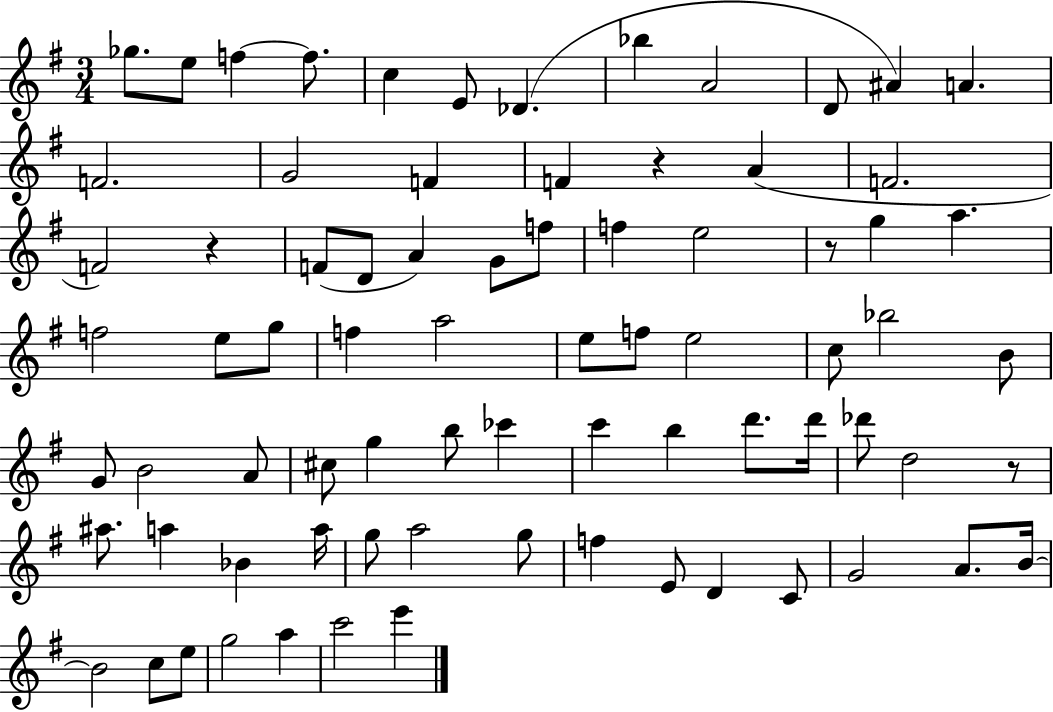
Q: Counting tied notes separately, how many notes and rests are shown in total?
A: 77